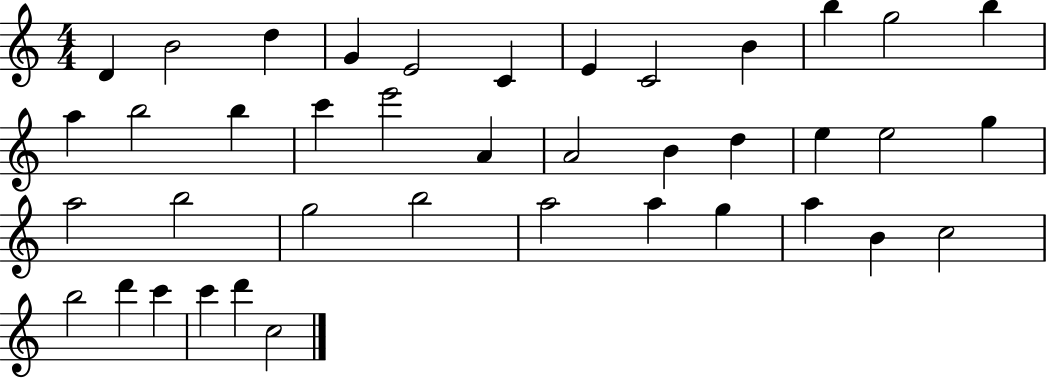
D4/q B4/h D5/q G4/q E4/h C4/q E4/q C4/h B4/q B5/q G5/h B5/q A5/q B5/h B5/q C6/q E6/h A4/q A4/h B4/q D5/q E5/q E5/h G5/q A5/h B5/h G5/h B5/h A5/h A5/q G5/q A5/q B4/q C5/h B5/h D6/q C6/q C6/q D6/q C5/h